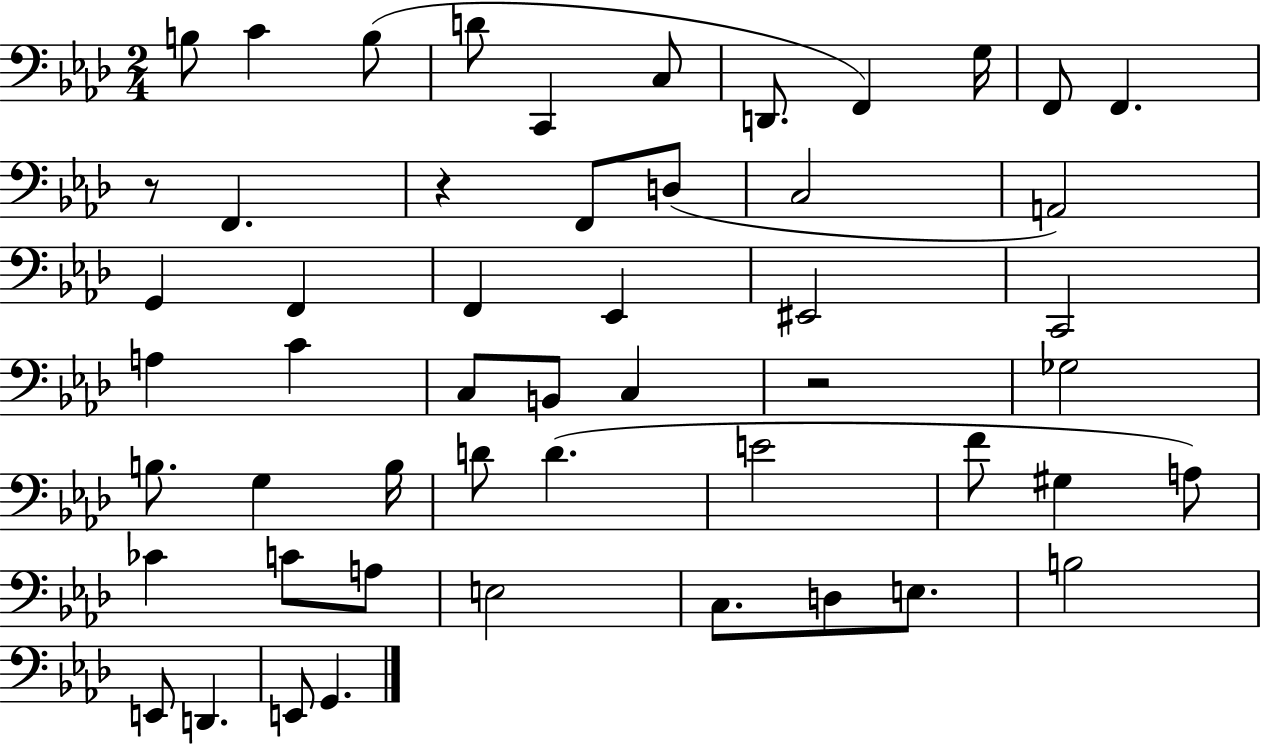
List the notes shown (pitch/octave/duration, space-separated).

B3/e C4/q B3/e D4/e C2/q C3/e D2/e. F2/q G3/s F2/e F2/q. R/e F2/q. R/q F2/e D3/e C3/h A2/h G2/q F2/q F2/q Eb2/q E#2/h C2/h A3/q C4/q C3/e B2/e C3/q R/h Gb3/h B3/e. G3/q B3/s D4/e D4/q. E4/h F4/e G#3/q A3/e Cb4/q C4/e A3/e E3/h C3/e. D3/e E3/e. B3/h E2/e D2/q. E2/e G2/q.